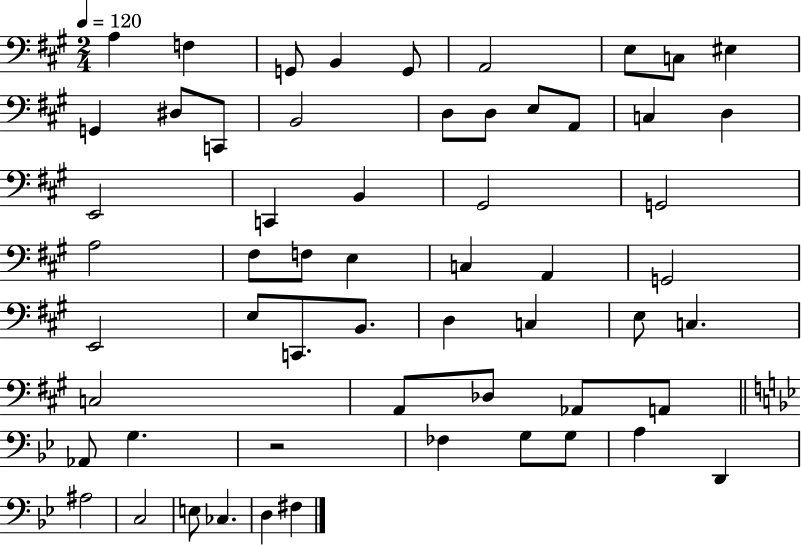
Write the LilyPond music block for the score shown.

{
  \clef bass
  \numericTimeSignature
  \time 2/4
  \key a \major
  \tempo 4 = 120
  a4 f4 | g,8 b,4 g,8 | a,2 | e8 c8 eis4 | \break g,4 dis8 c,8 | b,2 | d8 d8 e8 a,8 | c4 d4 | \break e,2 | c,4 b,4 | gis,2 | g,2 | \break a2 | fis8 f8 e4 | c4 a,4 | g,2 | \break e,2 | e8 c,8. b,8. | d4 c4 | e8 c4. | \break c2 | a,8 des8 aes,8 a,8 | \bar "||" \break \key bes \major aes,8 g4. | r2 | fes4 g8 g8 | a4 d,4 | \break ais2 | c2 | e8 ces4. | d4 fis4 | \break \bar "|."
}